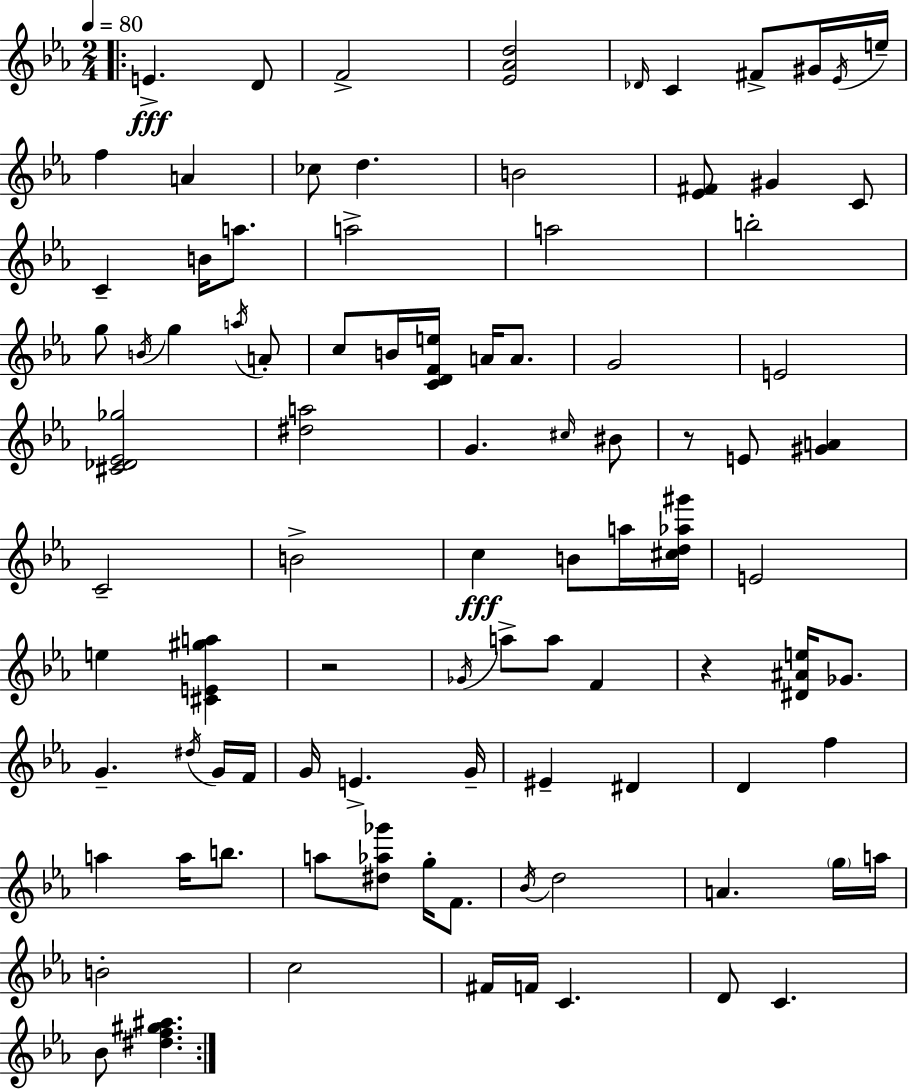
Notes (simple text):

E4/q. D4/e F4/h [Eb4,Ab4,D5]/h {Db4/s} C4/q F#4/e G#4/s {Eb4/s} E5/s F5/q A4/q Cb5/e D5/q. B4/h [Eb4,F#4]/e G#4/q C4/e C4/q B4/s A5/e. A5/h A5/h B5/h G5/e {B4/s} G5/q {A5/s} A4/e C5/e B4/s [C4,D4,F4,E5]/s A4/s A4/e. G4/h E4/h [C#4,Db4,Eb4,Gb5]/h [D#5,A5]/h G4/q. {C#5/s} B#4/e R/e E4/e [G#4,A4]/q C4/h B4/h C5/q B4/e A5/s [C#5,D5,Ab5,G#6]/s E4/h E5/q [C#4,E4,G#5,A5]/q R/h {Gb4/s} A5/e A5/e F4/q R/q [D#4,A#4,E5]/s Gb4/e. G4/q. {D#5/s} G4/s F4/s G4/s E4/q. G4/s E#4/q D#4/q D4/q F5/q A5/q A5/s B5/e. A5/e [D#5,Ab5,Gb6]/e G5/s F4/e. {Bb4/s} D5/h A4/q. G5/s A5/s B4/h C5/h F#4/s F4/s C4/q. D4/e C4/q. Bb4/e [D#5,F5,G#5,A#5]/q.